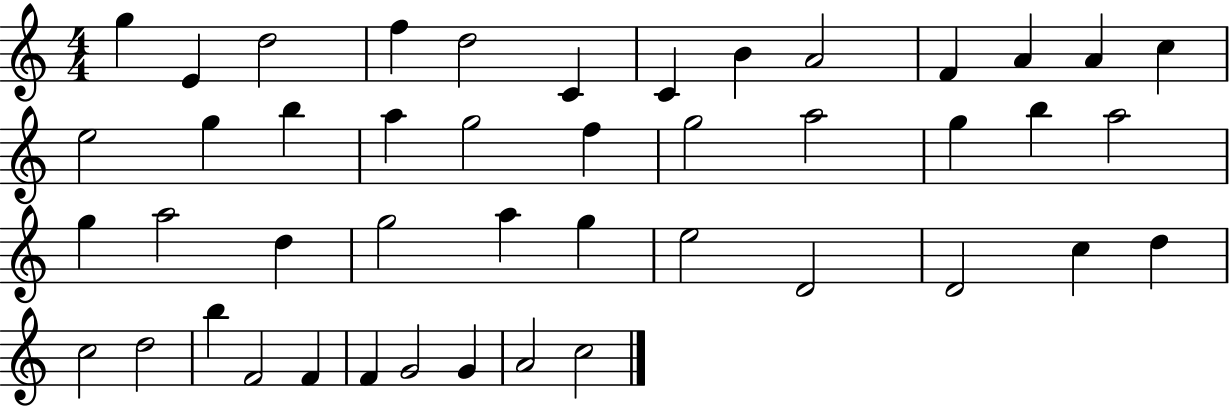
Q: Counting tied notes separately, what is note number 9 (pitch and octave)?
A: A4